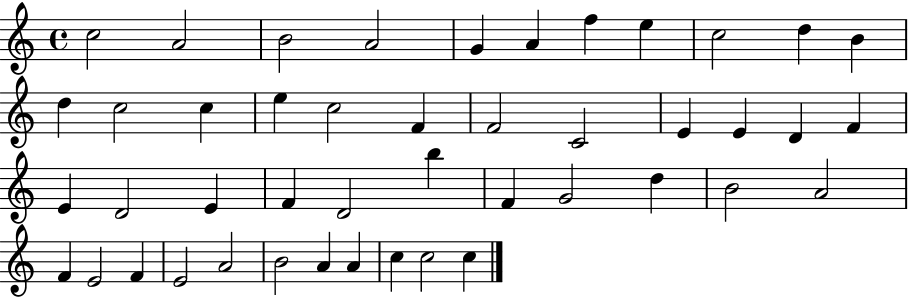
C5/h A4/h B4/h A4/h G4/q A4/q F5/q E5/q C5/h D5/q B4/q D5/q C5/h C5/q E5/q C5/h F4/q F4/h C4/h E4/q E4/q D4/q F4/q E4/q D4/h E4/q F4/q D4/h B5/q F4/q G4/h D5/q B4/h A4/h F4/q E4/h F4/q E4/h A4/h B4/h A4/q A4/q C5/q C5/h C5/q